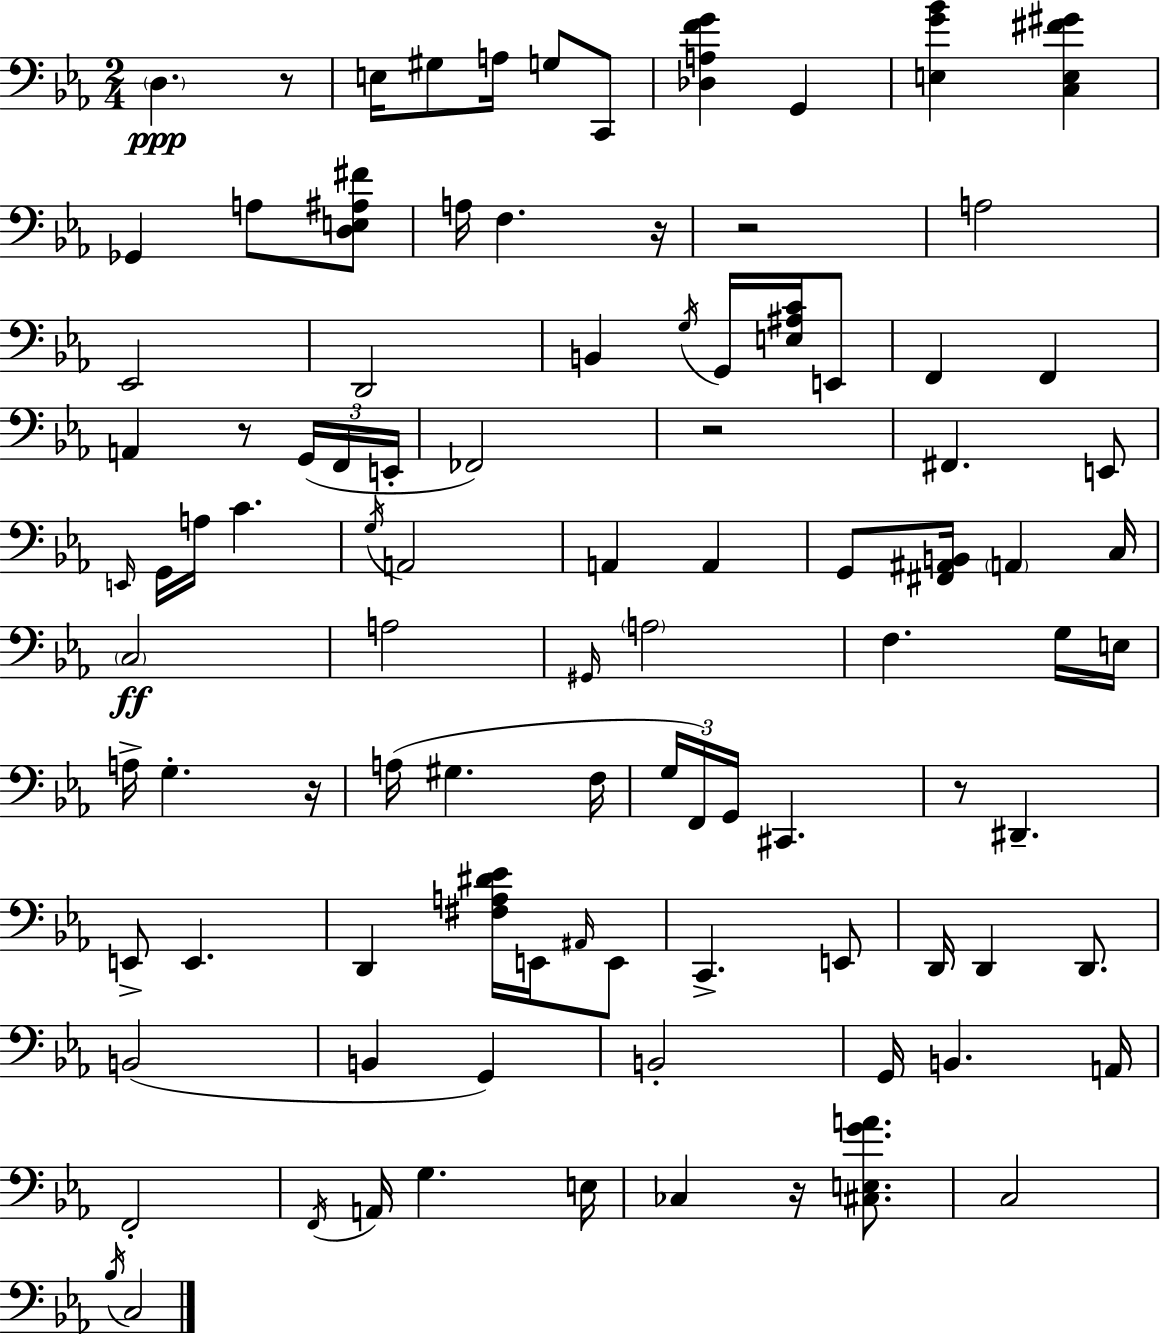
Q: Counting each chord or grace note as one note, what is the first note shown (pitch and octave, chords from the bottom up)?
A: D3